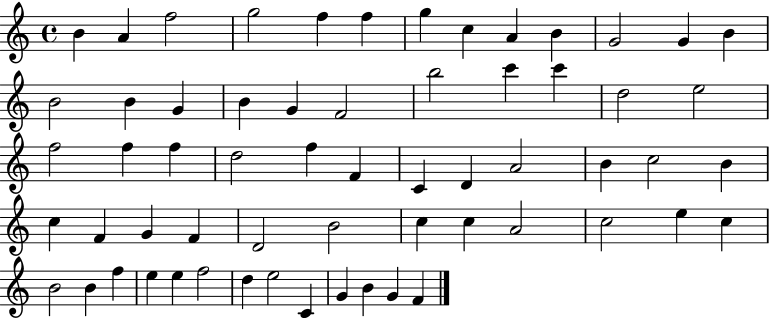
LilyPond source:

{
  \clef treble
  \time 4/4
  \defaultTimeSignature
  \key c \major
  b'4 a'4 f''2 | g''2 f''4 f''4 | g''4 c''4 a'4 b'4 | g'2 g'4 b'4 | \break b'2 b'4 g'4 | b'4 g'4 f'2 | b''2 c'''4 c'''4 | d''2 e''2 | \break f''2 f''4 f''4 | d''2 f''4 f'4 | c'4 d'4 a'2 | b'4 c''2 b'4 | \break c''4 f'4 g'4 f'4 | d'2 b'2 | c''4 c''4 a'2 | c''2 e''4 c''4 | \break b'2 b'4 f''4 | e''4 e''4 f''2 | d''4 e''2 c'4 | g'4 b'4 g'4 f'4 | \break \bar "|."
}